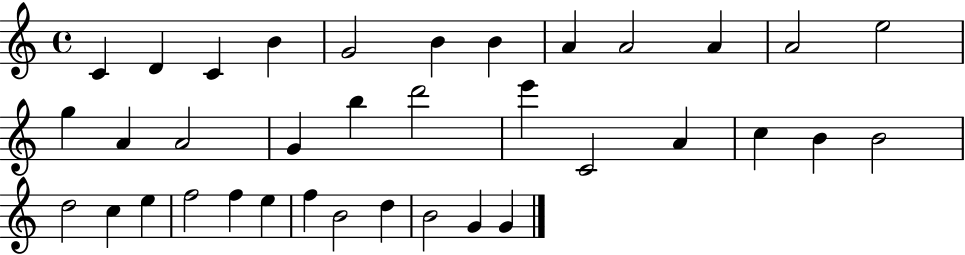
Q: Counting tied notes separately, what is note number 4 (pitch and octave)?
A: B4